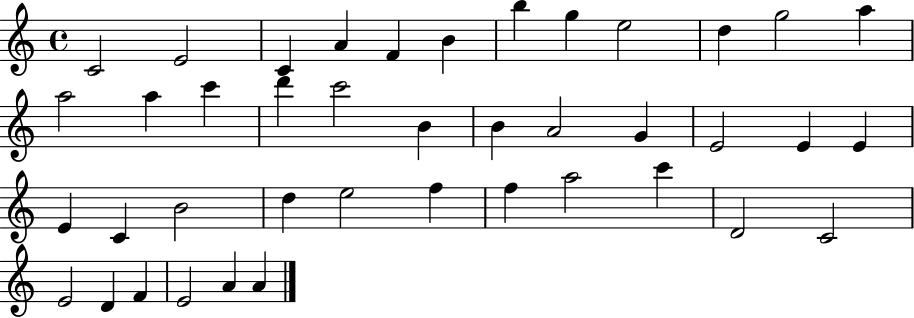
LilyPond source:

{
  \clef treble
  \time 4/4
  \defaultTimeSignature
  \key c \major
  c'2 e'2 | c'4 a'4 f'4 b'4 | b''4 g''4 e''2 | d''4 g''2 a''4 | \break a''2 a''4 c'''4 | d'''4 c'''2 b'4 | b'4 a'2 g'4 | e'2 e'4 e'4 | \break e'4 c'4 b'2 | d''4 e''2 f''4 | f''4 a''2 c'''4 | d'2 c'2 | \break e'2 d'4 f'4 | e'2 a'4 a'4 | \bar "|."
}